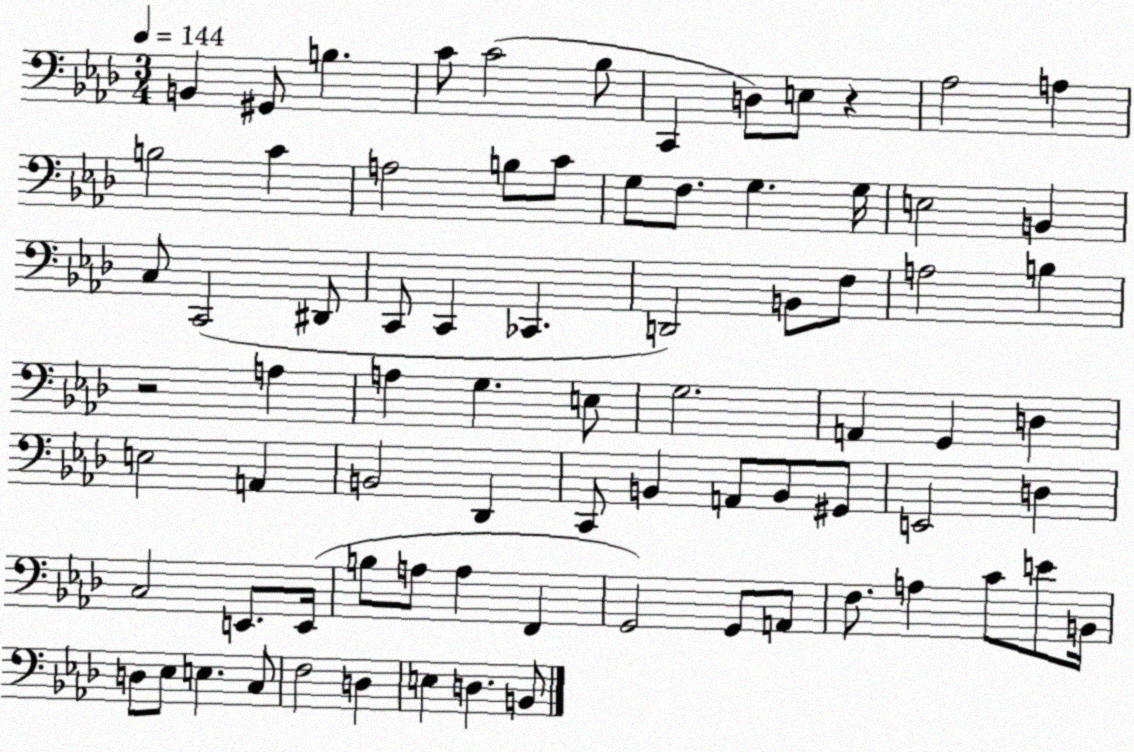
X:1
T:
M:3/4
L:1/8
Q:1/4=144
K:Ab clef=bass
=B,,2 ^G,, =B,3 | C (C4 B, | C,,2 =D,) =E, z2 | A,4 =A,2 |
=B,4 C2 | =A,4 =B, C | G, F,3/2 G,3 G,/2 | =E,4 =B,,2 |
C, (C,,4 ^D,, | C,, C,,2 _C,,3 | =D,,4) =B,, F, | =A,4 =B,2 |
z4 =A,2 | =A,2 G,3 =E, | G,6 | =A,,2 G,,2 =D,2 |
=E,4 =A,,2 | =B,,4 D,,2 | C,, =B,,2 =A,, =B,, ^G,, | =E,,4 =D,2 |
C,4 =E,,3/2 (=E,,/2 | =B, =A, =A,2 F,,2 | G,,4) G,, =A,, | F,3/2 =A,2 C =E =B,,/2 |
=D, E, =E,3 C, | F,4 =D,2 | =E,2 =D,3 =B,, |]